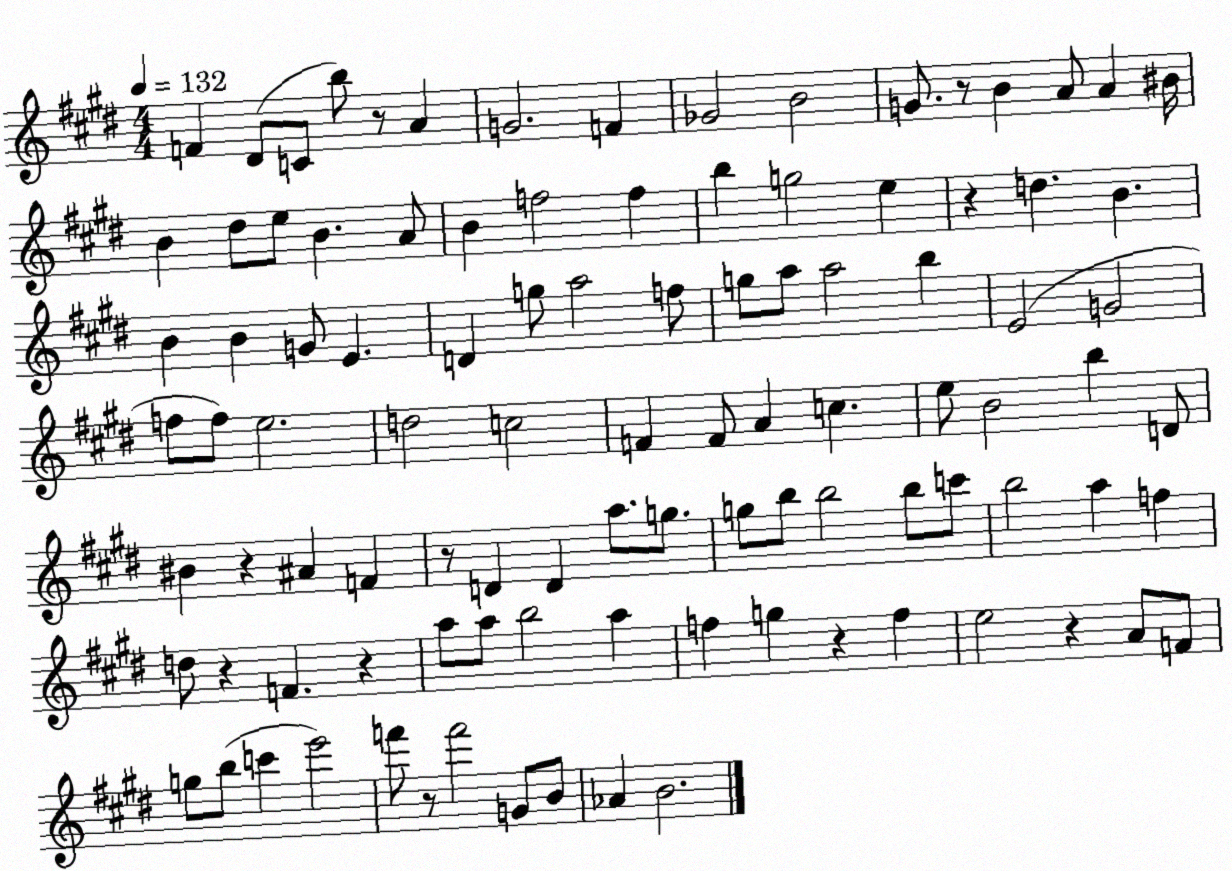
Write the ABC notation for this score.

X:1
T:
M:4/4
L:1/8
Q:1/4=132
K:E
=F2 (D =C b) z A2 | =G6 =F2 | _G4 B4 | =G3/2 z B2 A A2 ^B/2 |
B2 d e B3 A | B2 =f4 =f2 | b2 =g4 e2 | z2 =d3 B3 |
B2 B2 =G E3 | =D2 =g a4 =f | =g a a4 b2 | (E4 =G4 |
=f =f) e6 | =d4 =c4 | =F2 =F A2 =c3 | e B4 b2 =D |
^B2 z2 ^A2 =F2 | z =D2 =D2 a3/2 =g3/2 | =g b b4 b =c' | b4 a2 =f2 |
=d z2 =F3 z2 | a a b4 a2 | =f2 =g2 z2 =f2 | e4 z2 A =F |
=g (b =c'2 e'4) | =f' z =f'4 =G B | _A2 B6 |]